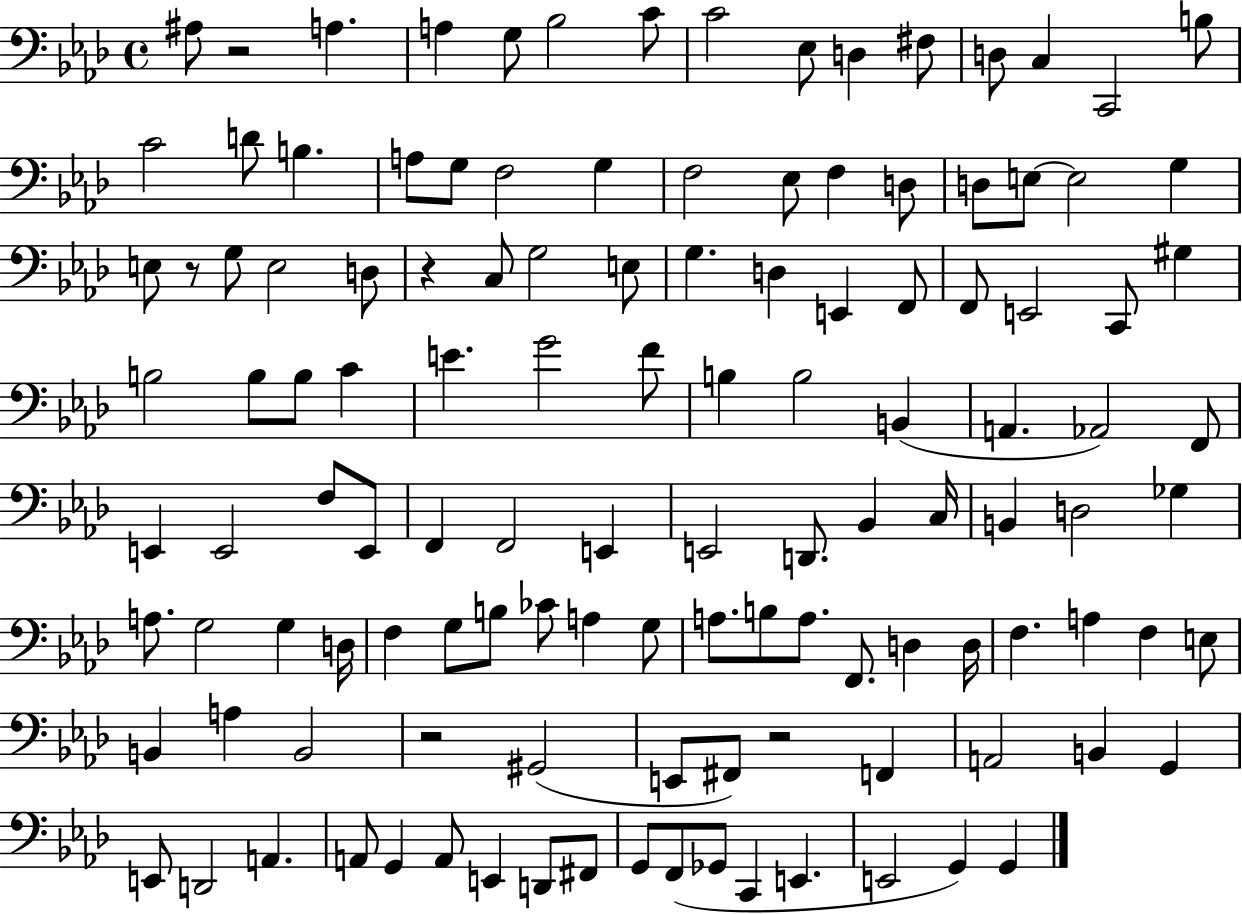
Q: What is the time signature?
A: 4/4